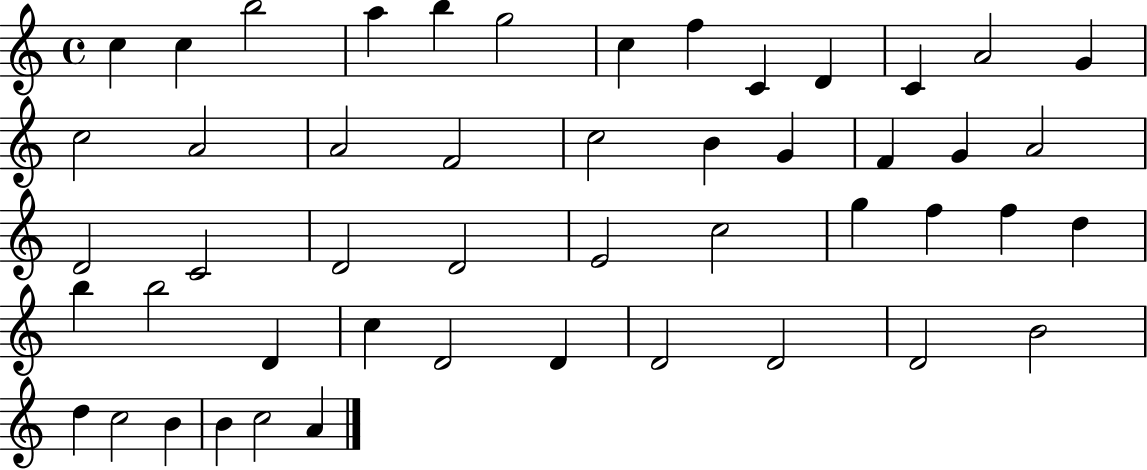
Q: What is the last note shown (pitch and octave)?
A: A4